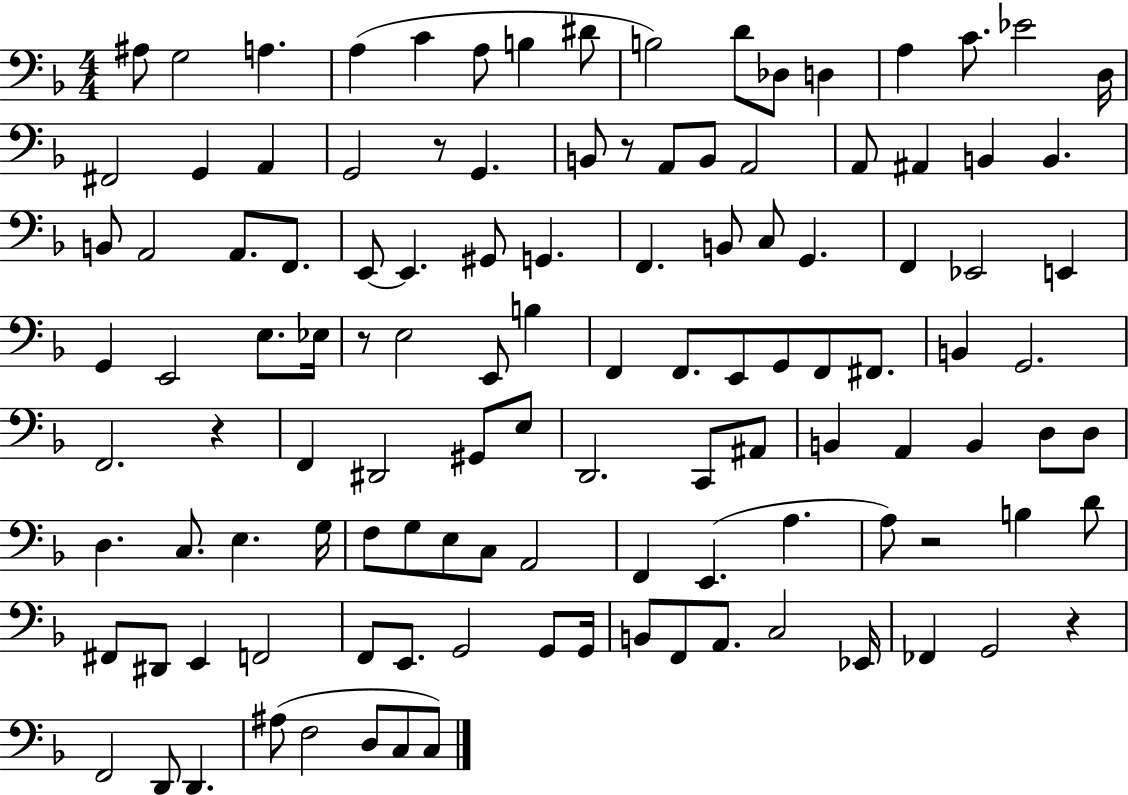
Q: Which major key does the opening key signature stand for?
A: F major